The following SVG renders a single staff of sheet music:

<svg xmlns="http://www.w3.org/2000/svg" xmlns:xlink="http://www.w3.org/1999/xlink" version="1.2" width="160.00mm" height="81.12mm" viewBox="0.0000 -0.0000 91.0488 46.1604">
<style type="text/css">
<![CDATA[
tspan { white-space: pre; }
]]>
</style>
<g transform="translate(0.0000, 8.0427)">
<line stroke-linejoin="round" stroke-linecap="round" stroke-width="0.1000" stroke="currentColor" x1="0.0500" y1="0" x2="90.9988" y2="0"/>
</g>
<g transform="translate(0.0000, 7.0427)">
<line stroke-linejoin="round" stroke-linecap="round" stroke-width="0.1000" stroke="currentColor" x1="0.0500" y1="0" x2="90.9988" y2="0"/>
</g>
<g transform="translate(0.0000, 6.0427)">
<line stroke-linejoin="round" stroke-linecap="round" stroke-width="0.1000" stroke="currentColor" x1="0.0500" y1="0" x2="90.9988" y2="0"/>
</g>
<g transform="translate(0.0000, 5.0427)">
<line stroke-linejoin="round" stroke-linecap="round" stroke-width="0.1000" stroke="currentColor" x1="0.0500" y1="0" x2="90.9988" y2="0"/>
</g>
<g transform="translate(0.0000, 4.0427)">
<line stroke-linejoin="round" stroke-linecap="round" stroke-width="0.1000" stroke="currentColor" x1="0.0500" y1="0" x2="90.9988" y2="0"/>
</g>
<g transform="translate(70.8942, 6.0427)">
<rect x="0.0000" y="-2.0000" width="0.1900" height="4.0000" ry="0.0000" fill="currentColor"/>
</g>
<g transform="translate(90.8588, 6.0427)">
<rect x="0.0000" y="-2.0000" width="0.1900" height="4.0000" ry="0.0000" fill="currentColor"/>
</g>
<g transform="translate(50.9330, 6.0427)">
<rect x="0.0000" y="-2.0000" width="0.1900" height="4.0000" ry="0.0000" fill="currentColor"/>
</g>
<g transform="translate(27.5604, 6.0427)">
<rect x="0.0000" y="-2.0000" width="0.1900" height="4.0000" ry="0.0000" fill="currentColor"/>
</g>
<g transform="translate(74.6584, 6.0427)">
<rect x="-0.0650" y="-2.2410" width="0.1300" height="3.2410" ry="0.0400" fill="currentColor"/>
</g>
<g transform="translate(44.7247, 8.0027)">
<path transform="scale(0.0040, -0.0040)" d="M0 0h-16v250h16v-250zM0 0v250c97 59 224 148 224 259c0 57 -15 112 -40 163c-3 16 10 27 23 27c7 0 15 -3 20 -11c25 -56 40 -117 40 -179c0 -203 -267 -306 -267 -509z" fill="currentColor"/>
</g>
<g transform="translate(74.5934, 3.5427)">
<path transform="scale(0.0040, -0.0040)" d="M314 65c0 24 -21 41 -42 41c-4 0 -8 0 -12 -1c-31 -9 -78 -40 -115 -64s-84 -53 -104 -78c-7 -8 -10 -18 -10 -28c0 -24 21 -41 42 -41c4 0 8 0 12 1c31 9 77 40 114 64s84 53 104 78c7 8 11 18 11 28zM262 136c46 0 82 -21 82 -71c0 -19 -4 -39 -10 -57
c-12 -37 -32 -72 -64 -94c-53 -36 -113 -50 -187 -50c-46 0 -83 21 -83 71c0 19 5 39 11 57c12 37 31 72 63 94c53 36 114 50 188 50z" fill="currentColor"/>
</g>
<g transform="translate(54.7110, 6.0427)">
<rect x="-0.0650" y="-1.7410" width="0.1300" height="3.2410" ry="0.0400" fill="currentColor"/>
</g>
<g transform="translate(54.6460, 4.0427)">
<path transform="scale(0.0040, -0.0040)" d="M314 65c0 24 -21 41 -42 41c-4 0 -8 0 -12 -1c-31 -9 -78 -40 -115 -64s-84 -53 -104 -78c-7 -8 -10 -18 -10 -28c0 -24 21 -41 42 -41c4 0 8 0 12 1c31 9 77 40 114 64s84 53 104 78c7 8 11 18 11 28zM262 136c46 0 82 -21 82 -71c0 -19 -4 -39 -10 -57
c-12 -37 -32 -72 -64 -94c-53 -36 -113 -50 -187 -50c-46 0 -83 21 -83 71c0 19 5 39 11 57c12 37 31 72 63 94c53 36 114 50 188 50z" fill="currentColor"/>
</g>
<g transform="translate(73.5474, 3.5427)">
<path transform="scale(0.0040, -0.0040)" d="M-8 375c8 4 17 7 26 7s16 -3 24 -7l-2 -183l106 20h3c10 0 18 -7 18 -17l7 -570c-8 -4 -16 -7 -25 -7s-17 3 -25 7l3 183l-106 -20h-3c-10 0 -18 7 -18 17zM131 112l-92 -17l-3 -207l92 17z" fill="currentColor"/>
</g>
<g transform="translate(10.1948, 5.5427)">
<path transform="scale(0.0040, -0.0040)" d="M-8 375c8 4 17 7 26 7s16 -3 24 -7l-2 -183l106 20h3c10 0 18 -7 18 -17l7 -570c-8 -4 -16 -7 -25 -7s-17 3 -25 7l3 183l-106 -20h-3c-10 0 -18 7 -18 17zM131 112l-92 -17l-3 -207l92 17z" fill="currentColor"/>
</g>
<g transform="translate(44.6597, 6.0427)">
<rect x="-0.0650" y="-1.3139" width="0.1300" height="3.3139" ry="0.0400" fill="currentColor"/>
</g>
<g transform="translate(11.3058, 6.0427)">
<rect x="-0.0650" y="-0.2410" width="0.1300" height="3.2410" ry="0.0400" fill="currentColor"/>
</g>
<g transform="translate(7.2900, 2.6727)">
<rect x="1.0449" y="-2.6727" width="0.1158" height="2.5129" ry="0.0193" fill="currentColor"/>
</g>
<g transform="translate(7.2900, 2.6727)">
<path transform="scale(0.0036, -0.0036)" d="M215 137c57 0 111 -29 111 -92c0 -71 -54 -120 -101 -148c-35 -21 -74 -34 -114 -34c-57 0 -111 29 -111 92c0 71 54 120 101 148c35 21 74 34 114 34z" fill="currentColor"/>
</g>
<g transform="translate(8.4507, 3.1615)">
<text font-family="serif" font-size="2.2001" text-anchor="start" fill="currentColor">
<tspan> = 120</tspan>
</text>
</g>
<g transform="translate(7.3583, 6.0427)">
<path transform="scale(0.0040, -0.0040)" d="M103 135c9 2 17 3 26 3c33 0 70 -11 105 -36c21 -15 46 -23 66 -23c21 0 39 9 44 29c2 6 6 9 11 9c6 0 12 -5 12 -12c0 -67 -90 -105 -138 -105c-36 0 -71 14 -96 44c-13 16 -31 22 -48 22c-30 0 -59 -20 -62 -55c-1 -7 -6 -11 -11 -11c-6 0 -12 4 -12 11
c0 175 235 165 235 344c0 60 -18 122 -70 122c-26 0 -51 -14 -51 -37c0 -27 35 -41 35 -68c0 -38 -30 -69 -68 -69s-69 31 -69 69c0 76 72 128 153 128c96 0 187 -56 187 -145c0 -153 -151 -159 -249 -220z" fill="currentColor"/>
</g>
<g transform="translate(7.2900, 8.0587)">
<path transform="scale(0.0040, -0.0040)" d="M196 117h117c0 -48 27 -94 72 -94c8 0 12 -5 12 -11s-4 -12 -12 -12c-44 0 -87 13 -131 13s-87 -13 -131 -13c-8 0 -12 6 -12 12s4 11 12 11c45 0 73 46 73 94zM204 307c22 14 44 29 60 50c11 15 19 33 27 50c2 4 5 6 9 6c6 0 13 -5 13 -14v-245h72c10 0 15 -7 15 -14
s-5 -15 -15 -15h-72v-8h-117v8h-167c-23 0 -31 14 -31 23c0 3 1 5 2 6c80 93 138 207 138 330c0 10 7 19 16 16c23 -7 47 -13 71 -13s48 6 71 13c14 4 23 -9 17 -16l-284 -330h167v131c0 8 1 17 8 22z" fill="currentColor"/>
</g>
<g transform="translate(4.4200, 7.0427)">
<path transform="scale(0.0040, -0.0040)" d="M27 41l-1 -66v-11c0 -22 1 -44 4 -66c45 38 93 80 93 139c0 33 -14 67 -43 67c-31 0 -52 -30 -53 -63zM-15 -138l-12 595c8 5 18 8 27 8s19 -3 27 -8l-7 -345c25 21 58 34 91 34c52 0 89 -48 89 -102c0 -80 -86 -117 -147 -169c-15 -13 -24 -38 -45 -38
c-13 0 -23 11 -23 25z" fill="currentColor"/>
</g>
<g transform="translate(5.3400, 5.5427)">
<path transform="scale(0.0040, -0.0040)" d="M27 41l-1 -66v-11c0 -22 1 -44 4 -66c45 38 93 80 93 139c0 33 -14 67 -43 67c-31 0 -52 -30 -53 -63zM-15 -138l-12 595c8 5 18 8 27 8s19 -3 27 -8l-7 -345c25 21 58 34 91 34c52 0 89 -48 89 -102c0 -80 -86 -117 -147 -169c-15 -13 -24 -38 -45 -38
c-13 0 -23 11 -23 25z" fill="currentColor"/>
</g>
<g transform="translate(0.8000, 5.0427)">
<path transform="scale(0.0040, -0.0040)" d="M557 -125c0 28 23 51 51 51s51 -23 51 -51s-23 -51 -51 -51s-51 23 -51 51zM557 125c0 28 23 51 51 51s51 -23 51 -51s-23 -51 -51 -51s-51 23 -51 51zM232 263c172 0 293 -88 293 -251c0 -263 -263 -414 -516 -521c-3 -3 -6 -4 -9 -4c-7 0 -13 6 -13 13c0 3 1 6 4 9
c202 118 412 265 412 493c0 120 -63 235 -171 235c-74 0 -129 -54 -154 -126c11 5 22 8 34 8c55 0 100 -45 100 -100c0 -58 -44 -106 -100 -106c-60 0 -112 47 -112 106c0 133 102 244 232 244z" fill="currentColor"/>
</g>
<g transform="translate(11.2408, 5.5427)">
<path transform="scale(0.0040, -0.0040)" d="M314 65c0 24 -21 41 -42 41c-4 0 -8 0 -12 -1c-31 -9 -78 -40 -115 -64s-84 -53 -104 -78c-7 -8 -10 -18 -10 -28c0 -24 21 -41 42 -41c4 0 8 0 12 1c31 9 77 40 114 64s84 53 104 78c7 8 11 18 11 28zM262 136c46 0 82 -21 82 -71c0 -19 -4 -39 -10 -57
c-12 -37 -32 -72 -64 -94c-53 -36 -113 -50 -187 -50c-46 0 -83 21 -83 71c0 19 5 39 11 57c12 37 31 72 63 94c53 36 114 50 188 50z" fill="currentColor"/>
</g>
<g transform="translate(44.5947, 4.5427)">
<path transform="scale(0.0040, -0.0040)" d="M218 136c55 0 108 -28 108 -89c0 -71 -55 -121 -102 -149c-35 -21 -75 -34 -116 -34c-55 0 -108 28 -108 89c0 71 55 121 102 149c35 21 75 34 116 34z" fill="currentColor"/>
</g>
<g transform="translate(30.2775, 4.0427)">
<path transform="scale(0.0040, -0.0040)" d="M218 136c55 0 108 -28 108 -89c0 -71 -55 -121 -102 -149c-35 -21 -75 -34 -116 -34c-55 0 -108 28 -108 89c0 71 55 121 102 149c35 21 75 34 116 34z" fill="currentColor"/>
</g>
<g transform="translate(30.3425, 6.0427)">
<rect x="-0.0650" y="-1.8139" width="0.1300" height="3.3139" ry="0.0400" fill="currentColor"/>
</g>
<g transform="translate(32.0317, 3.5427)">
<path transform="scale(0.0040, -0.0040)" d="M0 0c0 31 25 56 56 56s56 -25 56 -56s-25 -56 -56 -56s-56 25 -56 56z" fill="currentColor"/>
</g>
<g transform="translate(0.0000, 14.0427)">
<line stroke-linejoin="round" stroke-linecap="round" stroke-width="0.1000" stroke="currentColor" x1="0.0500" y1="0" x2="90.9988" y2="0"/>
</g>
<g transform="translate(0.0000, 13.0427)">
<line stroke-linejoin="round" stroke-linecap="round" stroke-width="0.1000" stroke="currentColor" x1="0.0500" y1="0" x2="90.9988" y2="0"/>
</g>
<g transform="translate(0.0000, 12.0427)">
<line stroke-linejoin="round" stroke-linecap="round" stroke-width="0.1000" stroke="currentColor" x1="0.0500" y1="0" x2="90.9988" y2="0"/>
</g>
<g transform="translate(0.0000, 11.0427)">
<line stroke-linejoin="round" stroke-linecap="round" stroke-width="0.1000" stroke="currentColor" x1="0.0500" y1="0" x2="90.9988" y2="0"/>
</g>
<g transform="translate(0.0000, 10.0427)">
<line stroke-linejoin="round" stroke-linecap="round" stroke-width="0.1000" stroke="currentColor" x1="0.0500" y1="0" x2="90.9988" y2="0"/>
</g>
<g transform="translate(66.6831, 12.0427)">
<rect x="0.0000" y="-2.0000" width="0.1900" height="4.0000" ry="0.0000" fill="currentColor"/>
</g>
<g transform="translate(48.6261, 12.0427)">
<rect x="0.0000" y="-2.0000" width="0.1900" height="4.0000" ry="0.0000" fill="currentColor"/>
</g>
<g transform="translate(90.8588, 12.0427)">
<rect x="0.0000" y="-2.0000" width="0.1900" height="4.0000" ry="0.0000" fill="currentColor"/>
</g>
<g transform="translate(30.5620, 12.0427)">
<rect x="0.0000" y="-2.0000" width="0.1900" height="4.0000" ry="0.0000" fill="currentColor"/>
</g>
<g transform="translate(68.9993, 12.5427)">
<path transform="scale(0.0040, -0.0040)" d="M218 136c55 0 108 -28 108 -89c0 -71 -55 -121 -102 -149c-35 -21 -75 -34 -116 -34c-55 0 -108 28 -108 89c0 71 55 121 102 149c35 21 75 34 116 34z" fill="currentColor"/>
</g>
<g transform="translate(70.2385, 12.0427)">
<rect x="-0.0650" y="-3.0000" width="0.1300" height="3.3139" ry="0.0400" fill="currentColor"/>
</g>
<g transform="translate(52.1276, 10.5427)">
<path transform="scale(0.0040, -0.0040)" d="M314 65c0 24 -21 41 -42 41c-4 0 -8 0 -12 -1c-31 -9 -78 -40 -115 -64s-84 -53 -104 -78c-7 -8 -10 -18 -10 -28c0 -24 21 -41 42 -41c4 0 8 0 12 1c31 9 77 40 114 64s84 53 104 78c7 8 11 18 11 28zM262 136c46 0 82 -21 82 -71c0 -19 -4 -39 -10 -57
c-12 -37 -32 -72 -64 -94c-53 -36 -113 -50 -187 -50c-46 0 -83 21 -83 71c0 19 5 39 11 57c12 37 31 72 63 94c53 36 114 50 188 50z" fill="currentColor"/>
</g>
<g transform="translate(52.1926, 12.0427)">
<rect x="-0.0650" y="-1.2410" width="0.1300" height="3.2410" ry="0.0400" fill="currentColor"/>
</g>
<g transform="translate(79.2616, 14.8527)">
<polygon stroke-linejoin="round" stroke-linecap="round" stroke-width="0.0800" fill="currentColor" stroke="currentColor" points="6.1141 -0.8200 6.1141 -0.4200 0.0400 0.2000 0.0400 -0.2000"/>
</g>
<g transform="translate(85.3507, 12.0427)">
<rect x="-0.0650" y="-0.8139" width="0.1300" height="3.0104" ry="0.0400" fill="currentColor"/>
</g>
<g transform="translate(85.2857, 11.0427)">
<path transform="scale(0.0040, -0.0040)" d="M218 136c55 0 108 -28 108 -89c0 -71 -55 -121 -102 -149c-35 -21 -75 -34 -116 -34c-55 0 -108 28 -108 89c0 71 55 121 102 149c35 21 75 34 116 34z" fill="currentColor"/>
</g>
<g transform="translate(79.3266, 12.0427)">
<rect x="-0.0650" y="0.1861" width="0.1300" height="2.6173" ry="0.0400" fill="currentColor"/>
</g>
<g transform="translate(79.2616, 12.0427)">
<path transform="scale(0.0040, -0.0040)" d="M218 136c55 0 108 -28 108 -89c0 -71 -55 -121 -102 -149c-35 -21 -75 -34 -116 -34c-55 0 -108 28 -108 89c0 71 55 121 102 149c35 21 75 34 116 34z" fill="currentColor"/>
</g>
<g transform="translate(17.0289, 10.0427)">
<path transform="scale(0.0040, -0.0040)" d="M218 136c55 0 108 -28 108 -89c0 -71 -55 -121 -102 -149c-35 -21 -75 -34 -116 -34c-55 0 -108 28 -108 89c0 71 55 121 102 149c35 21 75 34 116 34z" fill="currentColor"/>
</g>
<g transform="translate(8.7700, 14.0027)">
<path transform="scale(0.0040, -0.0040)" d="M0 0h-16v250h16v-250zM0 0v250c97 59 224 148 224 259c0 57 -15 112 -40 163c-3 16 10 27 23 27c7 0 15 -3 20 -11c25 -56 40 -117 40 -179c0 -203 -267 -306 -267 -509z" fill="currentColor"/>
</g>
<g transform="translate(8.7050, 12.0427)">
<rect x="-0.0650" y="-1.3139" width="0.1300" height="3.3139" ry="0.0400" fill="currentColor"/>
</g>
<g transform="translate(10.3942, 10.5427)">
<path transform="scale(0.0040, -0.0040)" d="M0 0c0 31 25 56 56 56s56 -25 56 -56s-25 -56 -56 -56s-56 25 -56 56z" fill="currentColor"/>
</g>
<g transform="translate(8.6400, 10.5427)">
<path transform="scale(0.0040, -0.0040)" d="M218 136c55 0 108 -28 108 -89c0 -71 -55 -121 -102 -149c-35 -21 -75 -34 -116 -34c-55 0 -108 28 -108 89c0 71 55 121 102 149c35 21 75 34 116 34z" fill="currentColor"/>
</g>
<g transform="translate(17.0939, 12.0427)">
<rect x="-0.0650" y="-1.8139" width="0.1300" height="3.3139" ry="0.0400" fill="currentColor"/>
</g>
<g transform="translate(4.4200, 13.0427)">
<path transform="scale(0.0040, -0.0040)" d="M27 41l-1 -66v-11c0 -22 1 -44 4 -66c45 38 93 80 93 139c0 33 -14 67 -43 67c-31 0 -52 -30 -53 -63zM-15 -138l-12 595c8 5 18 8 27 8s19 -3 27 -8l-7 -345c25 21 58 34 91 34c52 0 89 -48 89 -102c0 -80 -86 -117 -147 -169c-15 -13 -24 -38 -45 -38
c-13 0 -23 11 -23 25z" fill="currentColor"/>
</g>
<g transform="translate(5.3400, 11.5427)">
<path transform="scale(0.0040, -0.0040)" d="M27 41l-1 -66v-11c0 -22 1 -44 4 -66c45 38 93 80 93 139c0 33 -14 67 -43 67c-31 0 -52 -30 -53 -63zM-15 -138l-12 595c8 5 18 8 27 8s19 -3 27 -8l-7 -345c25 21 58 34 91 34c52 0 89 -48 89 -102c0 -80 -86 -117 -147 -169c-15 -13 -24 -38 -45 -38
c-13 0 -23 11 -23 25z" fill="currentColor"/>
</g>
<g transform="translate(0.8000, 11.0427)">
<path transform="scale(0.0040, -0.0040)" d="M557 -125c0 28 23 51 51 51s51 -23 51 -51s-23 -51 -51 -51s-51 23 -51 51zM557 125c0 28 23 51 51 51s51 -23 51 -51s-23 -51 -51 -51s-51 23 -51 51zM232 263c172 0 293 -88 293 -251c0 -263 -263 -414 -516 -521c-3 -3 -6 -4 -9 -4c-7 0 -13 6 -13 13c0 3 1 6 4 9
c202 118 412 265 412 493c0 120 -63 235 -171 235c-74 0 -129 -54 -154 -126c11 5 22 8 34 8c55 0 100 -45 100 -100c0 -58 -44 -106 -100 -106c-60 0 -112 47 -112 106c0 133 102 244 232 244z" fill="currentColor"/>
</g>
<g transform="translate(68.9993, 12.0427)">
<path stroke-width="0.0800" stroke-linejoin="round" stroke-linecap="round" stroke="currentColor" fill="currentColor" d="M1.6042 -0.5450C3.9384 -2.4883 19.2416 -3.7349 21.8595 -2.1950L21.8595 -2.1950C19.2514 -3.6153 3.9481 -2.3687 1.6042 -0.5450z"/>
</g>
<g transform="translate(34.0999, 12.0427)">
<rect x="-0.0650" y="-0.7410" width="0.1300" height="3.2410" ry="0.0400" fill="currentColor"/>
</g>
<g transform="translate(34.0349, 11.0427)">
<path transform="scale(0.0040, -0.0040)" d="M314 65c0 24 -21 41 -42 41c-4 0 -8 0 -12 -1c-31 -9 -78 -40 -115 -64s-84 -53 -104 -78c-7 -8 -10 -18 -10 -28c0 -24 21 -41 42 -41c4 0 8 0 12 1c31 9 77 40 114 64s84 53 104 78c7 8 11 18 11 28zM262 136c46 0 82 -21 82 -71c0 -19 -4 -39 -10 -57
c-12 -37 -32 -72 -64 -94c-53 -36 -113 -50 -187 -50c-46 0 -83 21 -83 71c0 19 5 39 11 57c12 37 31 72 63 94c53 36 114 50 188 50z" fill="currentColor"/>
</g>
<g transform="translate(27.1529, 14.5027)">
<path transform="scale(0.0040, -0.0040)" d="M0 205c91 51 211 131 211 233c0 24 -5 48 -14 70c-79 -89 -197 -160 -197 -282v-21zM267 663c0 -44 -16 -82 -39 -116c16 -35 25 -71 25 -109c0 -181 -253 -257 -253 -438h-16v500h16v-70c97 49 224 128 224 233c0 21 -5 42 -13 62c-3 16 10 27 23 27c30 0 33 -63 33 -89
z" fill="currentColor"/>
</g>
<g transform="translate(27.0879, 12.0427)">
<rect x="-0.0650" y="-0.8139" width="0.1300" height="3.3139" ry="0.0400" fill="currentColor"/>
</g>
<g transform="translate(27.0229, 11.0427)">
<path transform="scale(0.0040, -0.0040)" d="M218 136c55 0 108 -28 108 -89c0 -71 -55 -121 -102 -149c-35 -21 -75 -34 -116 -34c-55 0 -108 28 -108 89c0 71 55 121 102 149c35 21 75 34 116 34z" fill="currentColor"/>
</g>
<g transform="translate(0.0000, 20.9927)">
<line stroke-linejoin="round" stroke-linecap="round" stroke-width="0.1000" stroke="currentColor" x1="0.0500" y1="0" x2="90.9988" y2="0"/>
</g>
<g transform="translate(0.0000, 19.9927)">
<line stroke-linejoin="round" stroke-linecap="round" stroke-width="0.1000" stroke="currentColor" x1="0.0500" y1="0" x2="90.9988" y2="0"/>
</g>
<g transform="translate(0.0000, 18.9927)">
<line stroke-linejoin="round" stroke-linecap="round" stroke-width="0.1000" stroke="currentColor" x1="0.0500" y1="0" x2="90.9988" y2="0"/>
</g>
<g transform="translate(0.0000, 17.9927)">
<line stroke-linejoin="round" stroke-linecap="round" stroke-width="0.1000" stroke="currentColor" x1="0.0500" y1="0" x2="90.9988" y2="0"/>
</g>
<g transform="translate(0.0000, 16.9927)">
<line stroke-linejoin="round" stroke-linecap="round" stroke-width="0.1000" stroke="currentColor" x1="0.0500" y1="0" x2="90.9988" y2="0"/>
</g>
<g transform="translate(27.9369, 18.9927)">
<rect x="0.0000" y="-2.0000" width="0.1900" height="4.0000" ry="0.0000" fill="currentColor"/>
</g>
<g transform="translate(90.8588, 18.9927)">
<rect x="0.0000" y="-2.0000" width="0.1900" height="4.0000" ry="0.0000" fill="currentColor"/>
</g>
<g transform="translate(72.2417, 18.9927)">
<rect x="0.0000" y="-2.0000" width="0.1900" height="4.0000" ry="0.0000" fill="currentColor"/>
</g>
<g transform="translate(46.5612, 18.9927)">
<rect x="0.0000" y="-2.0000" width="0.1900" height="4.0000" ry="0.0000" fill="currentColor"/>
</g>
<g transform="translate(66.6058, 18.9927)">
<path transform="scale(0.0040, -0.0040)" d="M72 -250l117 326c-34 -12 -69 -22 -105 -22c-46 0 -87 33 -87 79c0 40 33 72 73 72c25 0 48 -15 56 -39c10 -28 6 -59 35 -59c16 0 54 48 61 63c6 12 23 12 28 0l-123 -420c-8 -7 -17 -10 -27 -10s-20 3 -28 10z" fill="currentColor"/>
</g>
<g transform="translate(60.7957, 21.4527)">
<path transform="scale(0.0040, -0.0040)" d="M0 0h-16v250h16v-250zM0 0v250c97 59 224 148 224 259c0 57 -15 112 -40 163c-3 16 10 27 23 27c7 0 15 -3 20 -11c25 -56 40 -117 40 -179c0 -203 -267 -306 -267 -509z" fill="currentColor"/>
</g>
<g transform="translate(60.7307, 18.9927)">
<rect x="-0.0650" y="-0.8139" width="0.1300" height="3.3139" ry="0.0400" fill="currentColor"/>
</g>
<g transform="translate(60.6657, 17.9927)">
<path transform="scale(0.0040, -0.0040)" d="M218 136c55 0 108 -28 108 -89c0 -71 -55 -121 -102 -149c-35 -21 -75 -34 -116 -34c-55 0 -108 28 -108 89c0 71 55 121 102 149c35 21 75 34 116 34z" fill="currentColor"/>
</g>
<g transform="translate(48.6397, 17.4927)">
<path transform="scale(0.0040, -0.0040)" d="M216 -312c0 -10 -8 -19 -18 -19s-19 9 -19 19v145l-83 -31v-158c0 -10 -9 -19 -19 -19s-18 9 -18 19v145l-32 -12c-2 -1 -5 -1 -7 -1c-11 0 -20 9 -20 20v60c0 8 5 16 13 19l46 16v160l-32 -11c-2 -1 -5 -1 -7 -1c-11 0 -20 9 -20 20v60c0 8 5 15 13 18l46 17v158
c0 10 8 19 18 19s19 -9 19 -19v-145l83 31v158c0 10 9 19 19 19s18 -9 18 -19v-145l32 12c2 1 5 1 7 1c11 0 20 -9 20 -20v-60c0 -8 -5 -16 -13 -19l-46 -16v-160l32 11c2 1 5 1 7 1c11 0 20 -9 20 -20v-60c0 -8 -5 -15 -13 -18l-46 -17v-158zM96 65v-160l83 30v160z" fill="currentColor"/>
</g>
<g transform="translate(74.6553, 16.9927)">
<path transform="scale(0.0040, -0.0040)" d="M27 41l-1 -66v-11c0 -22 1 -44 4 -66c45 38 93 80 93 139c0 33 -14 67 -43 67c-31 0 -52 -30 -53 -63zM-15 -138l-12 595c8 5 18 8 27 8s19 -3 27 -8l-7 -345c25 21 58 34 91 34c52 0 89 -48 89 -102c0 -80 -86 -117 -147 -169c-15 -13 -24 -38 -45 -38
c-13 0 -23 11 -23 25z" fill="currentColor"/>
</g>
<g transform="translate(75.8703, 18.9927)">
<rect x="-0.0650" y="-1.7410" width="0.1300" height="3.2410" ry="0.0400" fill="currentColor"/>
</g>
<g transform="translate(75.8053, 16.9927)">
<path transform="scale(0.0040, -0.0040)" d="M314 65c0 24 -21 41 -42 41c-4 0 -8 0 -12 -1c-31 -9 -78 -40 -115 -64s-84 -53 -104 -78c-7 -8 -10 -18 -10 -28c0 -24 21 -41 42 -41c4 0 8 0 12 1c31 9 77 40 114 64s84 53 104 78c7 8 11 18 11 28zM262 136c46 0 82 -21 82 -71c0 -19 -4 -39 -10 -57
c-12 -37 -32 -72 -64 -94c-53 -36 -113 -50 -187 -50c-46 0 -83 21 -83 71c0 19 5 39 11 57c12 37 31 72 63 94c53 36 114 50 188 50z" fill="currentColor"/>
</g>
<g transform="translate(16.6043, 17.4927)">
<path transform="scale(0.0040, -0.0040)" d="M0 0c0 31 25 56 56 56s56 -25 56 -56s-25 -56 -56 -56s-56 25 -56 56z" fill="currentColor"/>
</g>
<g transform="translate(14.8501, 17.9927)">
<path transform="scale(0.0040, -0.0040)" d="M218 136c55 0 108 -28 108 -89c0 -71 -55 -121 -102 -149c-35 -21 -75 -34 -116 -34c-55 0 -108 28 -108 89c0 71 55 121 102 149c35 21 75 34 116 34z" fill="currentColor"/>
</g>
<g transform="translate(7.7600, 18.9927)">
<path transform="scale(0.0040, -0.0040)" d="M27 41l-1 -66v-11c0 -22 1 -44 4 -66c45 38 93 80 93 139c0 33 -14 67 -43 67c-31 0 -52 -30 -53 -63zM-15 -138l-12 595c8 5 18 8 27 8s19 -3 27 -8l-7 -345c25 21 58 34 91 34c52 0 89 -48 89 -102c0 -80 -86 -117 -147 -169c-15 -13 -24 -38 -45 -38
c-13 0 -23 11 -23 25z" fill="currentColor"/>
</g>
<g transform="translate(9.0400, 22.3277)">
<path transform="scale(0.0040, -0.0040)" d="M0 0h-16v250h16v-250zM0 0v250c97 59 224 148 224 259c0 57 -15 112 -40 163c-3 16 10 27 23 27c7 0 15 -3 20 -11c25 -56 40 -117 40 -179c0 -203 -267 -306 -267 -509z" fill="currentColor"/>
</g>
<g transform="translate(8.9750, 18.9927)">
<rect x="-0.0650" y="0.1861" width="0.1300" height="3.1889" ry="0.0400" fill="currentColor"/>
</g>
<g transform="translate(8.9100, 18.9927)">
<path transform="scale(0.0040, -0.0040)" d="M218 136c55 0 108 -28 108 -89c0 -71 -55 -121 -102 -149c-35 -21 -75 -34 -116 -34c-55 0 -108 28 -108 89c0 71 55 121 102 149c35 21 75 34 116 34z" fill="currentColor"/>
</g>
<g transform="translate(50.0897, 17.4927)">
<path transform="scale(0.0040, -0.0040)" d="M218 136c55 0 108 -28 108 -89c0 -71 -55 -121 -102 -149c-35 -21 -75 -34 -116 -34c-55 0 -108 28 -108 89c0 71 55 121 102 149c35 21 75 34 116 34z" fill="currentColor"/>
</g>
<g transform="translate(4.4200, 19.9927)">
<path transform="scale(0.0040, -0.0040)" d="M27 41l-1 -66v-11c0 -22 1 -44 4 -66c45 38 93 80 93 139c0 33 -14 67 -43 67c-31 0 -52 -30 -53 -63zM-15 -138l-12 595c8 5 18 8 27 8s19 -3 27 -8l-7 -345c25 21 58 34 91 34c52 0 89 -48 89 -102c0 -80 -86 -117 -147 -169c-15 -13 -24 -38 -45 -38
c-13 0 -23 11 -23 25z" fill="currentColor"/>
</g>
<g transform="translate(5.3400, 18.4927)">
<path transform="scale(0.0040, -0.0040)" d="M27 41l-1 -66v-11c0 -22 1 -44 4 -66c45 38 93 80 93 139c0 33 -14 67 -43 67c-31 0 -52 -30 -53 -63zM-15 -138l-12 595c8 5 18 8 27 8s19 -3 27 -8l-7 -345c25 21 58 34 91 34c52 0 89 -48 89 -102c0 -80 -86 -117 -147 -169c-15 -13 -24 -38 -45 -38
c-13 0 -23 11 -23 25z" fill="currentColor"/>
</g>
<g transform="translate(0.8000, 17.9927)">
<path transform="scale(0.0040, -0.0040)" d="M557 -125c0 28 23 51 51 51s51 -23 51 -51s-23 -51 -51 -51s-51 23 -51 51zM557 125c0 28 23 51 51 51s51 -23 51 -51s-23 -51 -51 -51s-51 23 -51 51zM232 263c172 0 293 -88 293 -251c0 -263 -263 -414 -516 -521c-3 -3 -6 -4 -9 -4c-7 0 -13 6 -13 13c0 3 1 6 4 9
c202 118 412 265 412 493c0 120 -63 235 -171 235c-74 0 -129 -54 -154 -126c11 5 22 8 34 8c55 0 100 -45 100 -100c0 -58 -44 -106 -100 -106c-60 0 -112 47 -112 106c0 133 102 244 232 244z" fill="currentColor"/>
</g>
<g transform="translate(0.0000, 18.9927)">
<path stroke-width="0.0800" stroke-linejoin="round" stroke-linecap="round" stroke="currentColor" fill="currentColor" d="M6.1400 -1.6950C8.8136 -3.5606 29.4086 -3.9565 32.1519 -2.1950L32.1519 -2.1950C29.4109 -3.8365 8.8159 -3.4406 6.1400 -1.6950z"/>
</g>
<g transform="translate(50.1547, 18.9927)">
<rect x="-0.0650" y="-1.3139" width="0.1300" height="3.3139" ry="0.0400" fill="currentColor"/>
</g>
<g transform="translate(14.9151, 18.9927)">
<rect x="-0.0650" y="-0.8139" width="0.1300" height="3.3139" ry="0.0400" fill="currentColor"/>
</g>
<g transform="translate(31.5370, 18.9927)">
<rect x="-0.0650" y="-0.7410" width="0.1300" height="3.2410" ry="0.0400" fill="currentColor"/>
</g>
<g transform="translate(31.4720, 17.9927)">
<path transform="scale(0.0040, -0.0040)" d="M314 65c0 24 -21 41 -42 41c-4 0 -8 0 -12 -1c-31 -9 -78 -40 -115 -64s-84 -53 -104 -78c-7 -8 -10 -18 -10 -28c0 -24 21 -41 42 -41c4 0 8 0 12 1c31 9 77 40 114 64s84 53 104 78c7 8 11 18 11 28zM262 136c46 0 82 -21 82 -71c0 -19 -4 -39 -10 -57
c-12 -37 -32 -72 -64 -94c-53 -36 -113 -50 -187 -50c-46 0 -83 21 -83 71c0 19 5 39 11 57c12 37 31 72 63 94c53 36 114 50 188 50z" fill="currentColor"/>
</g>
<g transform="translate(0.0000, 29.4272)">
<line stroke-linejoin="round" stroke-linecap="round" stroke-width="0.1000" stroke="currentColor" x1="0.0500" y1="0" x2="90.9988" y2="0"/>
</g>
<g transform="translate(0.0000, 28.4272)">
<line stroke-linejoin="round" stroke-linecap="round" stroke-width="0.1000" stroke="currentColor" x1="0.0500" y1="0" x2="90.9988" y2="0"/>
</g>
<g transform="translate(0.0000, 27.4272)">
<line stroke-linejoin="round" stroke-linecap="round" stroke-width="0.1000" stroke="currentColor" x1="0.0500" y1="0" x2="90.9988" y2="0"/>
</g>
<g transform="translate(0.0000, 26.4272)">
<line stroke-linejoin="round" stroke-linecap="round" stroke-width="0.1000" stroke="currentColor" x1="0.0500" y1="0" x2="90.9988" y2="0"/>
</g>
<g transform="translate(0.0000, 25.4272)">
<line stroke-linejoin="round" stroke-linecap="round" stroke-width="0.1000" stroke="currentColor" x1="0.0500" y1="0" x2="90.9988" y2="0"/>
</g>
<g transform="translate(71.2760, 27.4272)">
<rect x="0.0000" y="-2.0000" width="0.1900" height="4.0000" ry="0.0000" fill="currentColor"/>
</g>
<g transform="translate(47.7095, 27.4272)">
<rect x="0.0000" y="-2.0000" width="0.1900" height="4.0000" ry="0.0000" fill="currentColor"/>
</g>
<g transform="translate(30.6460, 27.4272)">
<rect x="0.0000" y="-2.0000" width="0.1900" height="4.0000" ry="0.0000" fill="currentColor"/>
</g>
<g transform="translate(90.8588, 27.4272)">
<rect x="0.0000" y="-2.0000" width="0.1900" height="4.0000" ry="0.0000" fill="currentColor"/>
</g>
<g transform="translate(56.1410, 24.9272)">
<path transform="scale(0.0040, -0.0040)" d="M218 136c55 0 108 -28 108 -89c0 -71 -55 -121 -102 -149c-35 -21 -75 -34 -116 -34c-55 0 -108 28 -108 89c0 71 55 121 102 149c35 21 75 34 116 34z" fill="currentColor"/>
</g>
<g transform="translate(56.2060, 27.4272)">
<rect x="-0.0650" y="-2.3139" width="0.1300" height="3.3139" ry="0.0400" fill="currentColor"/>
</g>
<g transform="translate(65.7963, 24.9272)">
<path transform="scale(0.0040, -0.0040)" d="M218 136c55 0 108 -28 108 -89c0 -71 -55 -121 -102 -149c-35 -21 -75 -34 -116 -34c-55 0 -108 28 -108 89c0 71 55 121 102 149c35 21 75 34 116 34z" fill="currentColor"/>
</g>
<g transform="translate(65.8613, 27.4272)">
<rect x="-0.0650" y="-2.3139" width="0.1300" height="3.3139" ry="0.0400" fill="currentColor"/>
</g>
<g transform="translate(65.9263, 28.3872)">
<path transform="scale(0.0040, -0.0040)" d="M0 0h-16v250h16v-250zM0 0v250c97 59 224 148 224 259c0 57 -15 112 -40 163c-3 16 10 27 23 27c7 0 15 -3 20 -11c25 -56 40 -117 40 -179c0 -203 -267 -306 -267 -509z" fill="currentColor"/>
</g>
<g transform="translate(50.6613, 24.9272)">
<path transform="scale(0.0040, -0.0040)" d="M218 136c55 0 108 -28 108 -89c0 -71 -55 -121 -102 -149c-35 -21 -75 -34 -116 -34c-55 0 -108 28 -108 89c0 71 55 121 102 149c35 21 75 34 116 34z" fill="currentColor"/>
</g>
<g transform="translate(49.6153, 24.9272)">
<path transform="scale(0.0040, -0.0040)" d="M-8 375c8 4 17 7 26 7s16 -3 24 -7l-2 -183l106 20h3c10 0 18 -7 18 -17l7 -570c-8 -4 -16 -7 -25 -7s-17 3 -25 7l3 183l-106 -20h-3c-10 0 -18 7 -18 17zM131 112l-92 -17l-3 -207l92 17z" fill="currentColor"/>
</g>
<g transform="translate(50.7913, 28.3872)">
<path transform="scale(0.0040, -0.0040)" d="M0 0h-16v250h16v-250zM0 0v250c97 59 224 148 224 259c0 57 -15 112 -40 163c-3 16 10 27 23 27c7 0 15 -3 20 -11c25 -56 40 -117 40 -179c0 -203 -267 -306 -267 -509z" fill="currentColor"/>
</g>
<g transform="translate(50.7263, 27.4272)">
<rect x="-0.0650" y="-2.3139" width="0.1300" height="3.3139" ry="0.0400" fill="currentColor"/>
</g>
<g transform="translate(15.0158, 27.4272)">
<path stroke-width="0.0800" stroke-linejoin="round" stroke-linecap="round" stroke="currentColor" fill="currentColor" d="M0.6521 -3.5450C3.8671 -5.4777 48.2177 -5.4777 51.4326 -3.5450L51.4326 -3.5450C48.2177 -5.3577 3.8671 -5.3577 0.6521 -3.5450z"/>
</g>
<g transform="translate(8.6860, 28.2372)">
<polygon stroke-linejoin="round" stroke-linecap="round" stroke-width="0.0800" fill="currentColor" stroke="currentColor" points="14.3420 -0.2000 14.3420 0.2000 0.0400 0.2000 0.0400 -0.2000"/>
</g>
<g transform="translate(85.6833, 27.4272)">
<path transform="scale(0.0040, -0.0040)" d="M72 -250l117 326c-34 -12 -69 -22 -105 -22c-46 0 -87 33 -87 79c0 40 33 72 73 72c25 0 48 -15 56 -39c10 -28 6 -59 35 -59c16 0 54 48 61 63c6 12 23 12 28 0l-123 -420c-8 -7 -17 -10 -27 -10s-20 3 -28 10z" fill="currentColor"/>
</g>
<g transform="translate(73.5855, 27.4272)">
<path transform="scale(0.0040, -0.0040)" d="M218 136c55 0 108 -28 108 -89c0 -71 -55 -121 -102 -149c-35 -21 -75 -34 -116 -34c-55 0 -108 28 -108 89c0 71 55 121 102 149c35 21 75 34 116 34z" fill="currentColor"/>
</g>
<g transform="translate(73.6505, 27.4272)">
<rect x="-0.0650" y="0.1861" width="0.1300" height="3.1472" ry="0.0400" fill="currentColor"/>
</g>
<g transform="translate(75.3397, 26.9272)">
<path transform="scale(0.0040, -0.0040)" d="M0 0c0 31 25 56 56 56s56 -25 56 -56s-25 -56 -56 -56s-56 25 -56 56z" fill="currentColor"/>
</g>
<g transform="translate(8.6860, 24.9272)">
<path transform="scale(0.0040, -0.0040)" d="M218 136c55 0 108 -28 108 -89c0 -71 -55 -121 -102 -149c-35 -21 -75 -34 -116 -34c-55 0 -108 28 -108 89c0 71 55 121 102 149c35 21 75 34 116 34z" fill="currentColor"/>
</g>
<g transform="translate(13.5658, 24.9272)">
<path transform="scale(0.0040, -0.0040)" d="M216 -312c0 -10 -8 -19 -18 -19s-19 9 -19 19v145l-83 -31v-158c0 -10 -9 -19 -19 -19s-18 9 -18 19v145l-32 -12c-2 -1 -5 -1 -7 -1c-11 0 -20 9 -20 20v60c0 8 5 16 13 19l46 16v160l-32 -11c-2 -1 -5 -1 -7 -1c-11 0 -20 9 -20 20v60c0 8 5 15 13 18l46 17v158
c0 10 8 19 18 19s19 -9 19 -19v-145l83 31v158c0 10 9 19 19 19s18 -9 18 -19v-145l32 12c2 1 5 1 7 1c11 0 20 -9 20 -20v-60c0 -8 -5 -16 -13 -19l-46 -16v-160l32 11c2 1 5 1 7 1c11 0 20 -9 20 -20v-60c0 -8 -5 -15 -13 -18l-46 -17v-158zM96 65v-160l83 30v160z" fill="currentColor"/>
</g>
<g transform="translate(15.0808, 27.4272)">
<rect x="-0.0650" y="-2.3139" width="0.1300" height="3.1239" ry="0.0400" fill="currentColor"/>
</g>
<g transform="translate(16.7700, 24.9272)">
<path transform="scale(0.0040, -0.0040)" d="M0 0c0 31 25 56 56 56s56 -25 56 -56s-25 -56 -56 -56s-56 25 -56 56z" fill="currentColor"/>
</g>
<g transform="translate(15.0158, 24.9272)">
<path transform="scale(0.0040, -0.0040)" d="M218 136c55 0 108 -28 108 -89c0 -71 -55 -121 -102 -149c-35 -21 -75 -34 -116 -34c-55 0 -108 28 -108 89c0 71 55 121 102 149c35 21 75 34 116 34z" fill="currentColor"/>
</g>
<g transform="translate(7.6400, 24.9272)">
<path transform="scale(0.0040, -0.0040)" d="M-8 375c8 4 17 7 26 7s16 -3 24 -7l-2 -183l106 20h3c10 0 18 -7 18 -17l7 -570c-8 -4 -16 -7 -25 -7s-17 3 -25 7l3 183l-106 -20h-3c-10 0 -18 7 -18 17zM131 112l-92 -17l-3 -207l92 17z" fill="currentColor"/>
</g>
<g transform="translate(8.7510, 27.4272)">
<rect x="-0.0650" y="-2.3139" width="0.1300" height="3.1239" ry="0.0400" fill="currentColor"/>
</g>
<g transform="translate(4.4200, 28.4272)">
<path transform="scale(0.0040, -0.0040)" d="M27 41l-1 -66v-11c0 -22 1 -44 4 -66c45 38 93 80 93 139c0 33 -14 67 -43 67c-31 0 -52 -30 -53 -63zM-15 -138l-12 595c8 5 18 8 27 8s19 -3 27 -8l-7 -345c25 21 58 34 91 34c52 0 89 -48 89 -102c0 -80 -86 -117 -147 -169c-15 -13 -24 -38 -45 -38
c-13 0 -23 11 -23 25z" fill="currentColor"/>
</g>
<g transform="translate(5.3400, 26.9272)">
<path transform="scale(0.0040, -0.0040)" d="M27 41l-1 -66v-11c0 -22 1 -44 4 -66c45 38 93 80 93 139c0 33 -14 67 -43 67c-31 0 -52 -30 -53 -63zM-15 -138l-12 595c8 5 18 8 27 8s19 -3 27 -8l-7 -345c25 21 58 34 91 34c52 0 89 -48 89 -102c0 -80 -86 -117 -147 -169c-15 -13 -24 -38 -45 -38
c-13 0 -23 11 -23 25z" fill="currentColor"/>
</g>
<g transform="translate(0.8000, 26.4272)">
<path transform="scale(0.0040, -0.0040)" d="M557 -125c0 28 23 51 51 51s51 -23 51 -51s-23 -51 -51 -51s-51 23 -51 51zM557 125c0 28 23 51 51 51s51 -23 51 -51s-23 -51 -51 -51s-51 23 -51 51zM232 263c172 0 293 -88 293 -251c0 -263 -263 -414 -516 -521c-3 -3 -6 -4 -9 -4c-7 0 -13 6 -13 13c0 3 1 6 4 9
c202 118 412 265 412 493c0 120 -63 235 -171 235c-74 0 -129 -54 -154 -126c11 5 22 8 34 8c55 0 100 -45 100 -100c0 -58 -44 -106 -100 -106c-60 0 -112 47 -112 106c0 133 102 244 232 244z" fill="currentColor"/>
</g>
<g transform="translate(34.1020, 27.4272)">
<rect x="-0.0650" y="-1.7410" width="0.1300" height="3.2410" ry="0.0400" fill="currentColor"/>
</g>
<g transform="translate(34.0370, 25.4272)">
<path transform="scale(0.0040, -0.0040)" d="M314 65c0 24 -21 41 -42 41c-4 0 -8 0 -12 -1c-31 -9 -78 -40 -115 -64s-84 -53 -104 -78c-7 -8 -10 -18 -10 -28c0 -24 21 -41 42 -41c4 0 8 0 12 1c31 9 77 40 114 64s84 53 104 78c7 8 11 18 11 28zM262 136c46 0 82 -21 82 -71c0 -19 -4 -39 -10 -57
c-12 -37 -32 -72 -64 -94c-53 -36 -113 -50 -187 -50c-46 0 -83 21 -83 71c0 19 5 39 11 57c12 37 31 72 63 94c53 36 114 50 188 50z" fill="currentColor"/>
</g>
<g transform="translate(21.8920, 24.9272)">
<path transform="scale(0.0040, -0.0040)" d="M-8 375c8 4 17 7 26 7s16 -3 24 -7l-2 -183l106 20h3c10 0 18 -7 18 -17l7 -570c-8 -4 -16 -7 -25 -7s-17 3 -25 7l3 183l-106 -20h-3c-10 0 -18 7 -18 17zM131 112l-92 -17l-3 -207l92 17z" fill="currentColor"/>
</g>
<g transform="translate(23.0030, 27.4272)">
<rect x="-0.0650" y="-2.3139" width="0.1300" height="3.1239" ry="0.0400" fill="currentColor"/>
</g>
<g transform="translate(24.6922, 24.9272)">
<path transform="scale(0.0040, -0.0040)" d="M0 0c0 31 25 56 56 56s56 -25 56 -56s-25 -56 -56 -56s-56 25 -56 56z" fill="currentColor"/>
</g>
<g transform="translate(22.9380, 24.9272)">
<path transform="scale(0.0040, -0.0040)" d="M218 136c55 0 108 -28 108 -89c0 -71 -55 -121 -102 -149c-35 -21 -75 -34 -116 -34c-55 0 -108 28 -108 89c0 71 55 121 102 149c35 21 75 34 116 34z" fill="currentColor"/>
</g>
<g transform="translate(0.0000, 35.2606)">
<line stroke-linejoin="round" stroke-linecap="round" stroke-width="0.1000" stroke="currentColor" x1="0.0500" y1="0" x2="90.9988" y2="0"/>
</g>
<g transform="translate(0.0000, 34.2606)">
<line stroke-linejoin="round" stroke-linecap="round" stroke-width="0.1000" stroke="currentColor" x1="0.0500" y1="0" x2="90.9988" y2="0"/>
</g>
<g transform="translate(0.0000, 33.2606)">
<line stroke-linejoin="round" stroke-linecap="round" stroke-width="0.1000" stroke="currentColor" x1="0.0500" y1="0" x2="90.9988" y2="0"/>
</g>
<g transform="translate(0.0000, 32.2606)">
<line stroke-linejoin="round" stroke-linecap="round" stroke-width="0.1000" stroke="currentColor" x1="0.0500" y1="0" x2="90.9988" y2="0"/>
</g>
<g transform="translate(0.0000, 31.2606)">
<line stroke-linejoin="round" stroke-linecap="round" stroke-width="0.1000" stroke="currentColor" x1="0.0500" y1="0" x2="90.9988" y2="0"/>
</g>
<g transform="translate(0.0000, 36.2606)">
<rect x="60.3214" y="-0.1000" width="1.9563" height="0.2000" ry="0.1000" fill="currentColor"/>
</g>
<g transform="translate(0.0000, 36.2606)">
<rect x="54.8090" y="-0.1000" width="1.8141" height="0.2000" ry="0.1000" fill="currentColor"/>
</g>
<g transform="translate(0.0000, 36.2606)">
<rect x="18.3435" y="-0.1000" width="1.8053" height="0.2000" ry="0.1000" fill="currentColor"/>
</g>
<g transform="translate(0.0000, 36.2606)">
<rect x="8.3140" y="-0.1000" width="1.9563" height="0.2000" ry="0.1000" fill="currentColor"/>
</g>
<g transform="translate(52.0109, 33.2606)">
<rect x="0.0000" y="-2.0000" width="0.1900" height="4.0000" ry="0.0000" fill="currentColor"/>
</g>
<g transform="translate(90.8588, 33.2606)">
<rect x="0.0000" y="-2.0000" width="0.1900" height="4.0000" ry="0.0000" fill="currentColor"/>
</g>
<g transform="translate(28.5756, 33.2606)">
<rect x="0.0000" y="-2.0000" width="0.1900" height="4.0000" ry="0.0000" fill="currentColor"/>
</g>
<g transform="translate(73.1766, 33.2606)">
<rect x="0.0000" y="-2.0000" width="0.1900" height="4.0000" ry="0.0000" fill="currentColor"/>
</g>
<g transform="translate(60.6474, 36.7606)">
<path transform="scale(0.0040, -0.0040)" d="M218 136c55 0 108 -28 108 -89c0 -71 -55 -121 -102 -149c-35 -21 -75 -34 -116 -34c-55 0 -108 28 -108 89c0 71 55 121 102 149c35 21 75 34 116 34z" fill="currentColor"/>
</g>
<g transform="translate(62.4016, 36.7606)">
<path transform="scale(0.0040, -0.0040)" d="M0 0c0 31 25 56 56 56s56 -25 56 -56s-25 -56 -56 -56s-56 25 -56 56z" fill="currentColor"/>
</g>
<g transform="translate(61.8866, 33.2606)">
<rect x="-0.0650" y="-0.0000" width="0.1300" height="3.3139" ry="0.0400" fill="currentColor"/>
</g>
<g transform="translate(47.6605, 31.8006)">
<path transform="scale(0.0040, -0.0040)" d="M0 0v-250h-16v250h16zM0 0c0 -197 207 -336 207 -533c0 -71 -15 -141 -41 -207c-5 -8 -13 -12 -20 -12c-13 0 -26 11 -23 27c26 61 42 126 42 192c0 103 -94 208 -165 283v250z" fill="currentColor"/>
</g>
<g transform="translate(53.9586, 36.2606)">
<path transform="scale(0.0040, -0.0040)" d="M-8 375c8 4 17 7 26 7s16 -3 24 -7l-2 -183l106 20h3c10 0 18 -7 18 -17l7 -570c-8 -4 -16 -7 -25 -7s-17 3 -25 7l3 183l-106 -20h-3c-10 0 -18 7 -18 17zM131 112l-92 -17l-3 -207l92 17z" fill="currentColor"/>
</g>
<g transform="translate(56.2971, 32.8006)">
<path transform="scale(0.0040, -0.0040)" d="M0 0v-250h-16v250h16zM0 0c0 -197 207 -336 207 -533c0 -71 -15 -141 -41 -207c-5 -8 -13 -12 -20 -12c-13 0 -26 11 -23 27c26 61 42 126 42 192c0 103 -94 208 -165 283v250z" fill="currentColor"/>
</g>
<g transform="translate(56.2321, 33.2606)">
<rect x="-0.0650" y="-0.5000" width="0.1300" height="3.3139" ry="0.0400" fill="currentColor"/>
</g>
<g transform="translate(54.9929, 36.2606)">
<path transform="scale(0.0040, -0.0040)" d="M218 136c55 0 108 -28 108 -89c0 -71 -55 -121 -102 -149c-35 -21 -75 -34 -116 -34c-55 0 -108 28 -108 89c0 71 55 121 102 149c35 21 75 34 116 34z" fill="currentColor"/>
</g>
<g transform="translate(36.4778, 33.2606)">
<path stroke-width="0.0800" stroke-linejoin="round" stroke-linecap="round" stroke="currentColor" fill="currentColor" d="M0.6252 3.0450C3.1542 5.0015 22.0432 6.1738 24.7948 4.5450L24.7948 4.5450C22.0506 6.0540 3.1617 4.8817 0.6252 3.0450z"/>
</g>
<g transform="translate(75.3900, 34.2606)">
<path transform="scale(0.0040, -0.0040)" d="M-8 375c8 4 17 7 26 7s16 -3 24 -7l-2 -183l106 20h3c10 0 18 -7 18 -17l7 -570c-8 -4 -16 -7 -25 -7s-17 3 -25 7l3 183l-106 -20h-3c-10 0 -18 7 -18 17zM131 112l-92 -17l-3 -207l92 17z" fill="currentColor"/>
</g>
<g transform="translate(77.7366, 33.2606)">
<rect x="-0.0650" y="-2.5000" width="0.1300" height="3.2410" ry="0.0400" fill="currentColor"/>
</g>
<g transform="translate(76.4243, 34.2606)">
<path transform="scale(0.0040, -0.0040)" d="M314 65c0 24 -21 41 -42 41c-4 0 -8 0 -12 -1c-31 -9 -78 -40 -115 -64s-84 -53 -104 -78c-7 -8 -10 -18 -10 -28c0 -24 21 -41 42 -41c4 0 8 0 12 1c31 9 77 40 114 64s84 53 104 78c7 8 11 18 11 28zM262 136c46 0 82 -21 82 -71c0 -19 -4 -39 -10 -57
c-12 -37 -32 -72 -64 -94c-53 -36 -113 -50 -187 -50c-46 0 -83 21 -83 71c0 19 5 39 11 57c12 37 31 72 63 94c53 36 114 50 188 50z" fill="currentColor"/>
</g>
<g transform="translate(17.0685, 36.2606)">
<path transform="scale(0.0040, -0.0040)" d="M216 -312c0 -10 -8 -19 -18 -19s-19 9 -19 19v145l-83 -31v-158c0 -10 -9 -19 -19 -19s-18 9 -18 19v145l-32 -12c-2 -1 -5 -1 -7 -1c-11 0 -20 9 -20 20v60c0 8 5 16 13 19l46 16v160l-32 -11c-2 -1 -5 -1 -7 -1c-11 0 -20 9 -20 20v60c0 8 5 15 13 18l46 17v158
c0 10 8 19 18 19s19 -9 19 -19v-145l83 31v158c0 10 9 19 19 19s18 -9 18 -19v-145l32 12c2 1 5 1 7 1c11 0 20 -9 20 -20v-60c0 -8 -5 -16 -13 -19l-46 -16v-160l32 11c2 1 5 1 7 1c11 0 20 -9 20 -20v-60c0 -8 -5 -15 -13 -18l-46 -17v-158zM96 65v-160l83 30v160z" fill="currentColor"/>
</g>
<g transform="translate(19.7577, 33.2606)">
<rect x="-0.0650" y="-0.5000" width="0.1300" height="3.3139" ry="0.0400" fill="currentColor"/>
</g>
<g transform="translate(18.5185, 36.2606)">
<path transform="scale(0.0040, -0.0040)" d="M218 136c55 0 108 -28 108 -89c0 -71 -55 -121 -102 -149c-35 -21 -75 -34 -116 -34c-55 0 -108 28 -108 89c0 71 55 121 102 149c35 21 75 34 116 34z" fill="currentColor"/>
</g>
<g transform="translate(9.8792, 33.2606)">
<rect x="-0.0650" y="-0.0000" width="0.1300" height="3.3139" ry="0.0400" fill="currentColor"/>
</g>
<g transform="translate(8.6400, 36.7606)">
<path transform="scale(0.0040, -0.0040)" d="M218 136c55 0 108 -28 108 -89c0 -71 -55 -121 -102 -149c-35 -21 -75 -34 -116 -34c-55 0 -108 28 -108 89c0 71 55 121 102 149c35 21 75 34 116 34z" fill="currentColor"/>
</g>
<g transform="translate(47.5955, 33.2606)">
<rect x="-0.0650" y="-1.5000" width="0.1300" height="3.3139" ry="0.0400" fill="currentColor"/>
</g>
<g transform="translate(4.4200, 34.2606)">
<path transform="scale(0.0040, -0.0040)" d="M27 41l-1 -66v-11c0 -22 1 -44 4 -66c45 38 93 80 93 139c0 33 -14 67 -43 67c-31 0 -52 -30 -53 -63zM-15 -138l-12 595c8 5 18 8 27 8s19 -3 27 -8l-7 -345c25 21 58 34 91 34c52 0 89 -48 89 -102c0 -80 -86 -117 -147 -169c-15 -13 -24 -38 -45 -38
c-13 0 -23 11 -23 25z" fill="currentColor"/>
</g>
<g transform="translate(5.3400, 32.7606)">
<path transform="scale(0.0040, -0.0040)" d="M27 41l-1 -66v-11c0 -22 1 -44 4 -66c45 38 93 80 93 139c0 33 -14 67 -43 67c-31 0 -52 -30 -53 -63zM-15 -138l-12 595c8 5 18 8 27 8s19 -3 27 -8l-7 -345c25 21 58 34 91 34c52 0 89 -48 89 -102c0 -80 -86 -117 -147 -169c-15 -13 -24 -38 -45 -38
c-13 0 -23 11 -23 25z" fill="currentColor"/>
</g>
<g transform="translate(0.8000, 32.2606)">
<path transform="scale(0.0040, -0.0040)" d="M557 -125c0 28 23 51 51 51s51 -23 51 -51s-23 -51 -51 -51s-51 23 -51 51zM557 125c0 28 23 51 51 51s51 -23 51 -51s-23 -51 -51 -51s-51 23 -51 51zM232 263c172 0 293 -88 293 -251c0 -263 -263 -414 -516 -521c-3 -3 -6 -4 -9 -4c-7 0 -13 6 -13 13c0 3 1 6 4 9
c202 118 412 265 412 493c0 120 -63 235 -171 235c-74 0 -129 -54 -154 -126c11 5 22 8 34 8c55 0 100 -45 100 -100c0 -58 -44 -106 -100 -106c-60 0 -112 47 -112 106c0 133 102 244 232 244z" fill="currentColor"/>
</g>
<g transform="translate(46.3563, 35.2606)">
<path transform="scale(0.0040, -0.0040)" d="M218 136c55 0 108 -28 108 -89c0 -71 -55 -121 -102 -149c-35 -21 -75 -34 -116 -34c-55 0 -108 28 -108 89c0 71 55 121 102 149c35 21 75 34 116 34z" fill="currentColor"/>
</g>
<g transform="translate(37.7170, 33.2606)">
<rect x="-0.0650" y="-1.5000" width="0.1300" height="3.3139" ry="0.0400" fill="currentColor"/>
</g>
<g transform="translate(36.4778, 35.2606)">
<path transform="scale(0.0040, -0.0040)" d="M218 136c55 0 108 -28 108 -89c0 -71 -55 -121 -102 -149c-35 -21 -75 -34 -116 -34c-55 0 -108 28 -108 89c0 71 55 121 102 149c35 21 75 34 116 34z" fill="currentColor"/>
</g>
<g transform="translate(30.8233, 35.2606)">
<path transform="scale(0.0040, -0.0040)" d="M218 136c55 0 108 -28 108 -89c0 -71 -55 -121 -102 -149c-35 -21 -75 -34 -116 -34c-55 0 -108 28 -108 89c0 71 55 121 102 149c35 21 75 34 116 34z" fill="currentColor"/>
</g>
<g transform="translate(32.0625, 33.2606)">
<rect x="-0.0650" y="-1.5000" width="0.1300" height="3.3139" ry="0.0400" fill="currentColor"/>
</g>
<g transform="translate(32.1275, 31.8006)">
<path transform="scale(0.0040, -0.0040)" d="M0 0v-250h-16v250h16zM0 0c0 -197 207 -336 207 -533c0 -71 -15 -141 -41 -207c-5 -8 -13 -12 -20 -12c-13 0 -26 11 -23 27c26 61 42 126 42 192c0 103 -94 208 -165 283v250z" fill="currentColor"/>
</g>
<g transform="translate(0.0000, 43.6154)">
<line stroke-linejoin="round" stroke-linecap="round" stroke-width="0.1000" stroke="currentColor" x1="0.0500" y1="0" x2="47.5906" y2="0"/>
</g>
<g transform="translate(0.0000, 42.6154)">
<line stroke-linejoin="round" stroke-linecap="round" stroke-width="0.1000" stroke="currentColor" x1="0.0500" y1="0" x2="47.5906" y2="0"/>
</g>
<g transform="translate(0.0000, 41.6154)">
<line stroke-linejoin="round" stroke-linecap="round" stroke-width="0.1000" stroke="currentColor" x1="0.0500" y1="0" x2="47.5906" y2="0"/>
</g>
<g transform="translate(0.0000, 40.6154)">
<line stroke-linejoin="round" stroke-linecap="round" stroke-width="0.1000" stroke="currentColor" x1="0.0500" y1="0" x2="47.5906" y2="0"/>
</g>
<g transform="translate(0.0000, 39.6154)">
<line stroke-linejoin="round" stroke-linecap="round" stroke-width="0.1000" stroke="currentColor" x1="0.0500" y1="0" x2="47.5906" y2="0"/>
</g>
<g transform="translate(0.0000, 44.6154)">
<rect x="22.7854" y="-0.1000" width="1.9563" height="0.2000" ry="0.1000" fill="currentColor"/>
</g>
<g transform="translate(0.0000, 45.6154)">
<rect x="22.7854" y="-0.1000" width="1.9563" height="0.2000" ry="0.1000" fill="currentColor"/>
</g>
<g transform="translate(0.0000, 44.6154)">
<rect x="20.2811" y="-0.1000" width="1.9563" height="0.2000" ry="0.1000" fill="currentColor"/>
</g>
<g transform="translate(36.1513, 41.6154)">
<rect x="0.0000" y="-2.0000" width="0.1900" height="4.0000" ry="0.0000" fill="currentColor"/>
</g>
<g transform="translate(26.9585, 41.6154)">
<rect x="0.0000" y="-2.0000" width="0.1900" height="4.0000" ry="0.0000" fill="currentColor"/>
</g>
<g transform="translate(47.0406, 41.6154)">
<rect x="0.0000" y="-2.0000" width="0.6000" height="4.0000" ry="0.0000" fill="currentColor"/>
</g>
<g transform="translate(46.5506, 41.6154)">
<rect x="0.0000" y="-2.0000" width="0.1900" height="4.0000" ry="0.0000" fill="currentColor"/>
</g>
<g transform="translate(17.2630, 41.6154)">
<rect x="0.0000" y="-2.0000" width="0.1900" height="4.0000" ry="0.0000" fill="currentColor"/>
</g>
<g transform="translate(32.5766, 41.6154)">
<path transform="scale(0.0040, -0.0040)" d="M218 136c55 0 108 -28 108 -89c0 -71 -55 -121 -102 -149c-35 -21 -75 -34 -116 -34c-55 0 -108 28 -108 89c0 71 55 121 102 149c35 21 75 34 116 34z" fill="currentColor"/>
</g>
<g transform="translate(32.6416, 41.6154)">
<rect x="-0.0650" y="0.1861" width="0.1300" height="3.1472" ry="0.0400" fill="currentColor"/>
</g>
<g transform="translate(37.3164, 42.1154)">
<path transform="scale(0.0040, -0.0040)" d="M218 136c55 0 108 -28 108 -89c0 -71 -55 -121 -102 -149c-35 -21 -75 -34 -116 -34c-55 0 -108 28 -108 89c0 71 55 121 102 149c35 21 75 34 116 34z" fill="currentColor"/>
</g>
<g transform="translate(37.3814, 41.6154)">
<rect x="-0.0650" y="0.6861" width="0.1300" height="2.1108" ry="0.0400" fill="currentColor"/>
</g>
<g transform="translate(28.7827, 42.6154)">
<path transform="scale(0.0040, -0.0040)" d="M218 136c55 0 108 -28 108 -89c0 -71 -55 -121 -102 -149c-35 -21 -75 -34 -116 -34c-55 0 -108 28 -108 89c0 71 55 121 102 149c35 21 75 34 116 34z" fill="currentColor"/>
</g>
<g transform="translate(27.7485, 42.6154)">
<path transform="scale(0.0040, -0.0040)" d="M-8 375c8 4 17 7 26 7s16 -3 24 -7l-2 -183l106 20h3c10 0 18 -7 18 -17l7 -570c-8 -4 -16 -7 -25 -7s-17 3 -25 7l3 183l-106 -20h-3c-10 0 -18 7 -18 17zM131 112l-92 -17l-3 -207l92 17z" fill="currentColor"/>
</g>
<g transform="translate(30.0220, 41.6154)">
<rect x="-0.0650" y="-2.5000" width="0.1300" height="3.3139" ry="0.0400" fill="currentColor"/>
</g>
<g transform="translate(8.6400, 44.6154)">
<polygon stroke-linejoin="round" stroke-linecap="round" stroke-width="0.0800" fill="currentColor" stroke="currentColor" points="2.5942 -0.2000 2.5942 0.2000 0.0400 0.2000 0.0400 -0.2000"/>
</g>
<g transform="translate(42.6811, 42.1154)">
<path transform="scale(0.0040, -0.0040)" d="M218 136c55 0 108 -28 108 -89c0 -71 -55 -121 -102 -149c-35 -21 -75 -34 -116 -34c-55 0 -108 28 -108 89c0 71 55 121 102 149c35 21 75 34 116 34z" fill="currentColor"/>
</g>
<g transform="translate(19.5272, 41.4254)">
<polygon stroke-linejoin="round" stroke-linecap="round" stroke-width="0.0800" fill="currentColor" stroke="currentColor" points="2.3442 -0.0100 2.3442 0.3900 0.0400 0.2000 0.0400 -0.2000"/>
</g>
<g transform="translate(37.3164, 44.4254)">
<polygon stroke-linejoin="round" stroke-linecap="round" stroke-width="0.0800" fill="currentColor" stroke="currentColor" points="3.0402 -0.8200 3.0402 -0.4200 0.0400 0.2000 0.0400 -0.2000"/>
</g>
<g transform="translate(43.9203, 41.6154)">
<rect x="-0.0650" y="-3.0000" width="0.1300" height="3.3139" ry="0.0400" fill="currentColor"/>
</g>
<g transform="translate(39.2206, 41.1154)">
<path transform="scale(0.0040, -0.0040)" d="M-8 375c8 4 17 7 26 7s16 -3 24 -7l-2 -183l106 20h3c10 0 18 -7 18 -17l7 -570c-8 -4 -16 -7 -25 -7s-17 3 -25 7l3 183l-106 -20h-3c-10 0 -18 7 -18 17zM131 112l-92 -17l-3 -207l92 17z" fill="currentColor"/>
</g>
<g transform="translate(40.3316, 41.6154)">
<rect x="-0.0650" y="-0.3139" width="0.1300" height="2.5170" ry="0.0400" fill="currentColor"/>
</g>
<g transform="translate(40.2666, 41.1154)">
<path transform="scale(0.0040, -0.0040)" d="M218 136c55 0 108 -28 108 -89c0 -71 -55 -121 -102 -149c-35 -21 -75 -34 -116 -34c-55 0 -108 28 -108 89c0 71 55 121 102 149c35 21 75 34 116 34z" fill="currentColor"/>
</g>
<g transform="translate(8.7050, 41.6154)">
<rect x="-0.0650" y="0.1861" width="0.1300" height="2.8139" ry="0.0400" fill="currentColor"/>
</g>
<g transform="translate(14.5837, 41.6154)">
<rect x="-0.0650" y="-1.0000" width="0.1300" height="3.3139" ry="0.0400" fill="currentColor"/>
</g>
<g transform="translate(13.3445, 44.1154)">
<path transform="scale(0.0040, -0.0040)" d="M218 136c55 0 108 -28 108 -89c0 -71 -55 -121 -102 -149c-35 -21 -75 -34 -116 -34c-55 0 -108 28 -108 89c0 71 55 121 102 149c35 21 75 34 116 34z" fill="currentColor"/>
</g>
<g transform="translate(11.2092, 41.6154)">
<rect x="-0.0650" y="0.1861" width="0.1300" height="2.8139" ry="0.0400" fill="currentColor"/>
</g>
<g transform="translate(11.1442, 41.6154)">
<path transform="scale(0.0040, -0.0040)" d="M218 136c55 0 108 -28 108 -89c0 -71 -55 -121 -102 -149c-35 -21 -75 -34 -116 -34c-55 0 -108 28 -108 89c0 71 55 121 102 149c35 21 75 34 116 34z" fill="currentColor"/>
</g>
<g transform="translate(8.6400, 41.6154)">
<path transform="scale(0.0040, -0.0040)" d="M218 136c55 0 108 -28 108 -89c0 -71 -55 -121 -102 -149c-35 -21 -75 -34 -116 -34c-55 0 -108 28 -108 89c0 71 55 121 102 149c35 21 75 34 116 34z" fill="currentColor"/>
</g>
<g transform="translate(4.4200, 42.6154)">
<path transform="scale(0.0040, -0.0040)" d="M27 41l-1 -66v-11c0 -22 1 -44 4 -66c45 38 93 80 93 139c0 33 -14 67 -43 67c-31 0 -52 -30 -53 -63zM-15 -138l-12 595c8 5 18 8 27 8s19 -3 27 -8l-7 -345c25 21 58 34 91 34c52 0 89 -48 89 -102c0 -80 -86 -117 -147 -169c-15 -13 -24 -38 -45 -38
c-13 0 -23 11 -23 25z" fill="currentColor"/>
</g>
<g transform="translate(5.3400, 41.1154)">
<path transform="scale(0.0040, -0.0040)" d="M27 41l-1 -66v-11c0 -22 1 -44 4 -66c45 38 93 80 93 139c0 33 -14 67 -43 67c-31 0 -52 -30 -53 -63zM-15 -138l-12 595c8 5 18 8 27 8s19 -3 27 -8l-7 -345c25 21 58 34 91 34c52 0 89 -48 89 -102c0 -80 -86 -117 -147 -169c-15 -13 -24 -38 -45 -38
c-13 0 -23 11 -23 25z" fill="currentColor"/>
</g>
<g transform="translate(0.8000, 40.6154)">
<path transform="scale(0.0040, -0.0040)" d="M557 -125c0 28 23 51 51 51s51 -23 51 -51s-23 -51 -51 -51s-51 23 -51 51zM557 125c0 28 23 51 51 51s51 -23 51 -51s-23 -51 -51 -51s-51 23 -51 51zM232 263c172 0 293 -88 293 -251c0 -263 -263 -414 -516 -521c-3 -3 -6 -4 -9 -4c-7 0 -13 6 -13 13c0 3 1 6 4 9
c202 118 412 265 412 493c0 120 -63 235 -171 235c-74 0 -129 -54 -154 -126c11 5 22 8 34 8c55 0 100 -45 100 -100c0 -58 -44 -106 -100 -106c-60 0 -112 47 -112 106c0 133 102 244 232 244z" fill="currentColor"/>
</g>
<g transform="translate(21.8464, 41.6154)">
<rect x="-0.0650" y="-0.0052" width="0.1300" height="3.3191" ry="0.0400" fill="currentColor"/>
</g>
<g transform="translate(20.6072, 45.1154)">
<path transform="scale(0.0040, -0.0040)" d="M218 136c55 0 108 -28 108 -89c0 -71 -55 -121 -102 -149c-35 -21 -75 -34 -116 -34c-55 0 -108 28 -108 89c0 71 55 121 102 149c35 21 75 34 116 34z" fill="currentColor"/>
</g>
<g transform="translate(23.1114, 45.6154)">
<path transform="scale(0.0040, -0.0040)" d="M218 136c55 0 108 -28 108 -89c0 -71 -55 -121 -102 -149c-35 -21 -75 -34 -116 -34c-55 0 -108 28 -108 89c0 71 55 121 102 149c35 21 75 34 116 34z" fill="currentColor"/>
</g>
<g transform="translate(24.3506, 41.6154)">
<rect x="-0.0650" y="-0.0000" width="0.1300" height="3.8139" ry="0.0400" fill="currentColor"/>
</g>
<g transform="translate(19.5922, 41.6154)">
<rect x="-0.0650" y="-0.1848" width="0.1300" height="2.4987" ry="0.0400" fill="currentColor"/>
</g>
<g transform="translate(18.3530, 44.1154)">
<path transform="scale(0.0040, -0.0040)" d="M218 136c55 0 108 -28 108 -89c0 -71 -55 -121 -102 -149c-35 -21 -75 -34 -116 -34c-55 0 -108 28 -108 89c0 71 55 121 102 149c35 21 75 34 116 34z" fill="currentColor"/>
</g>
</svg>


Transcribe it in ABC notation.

X:1
T:
M:2/4
L:1/8
Q:1/4=120
K:Bb clef=bass
=E,4 | A,3 G, | A,4 | =B,4 |
G,3/2 A,2 F,/2 | F,4 | G,4 | (C,2 D, F, |
_D, F,3 | F,4) | ^G,2 F, z | _A,4 |
=B, (^B,3/2 =B,3/2 | A,4 | =B, =B,2 =B,) | D,3 z |
D,,2 ^E,,2 | G,, (G,,2 G,, | =E,, D,,3) | =B,,4 |
D, D, F,,2 | F,, D,, C,,2 | =B,,2 D,2 | C, =E, C,2 |]